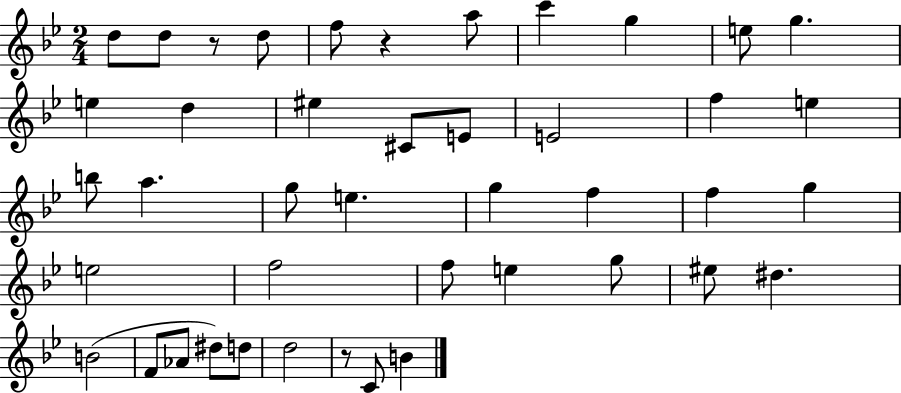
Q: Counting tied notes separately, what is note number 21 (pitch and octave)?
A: E5